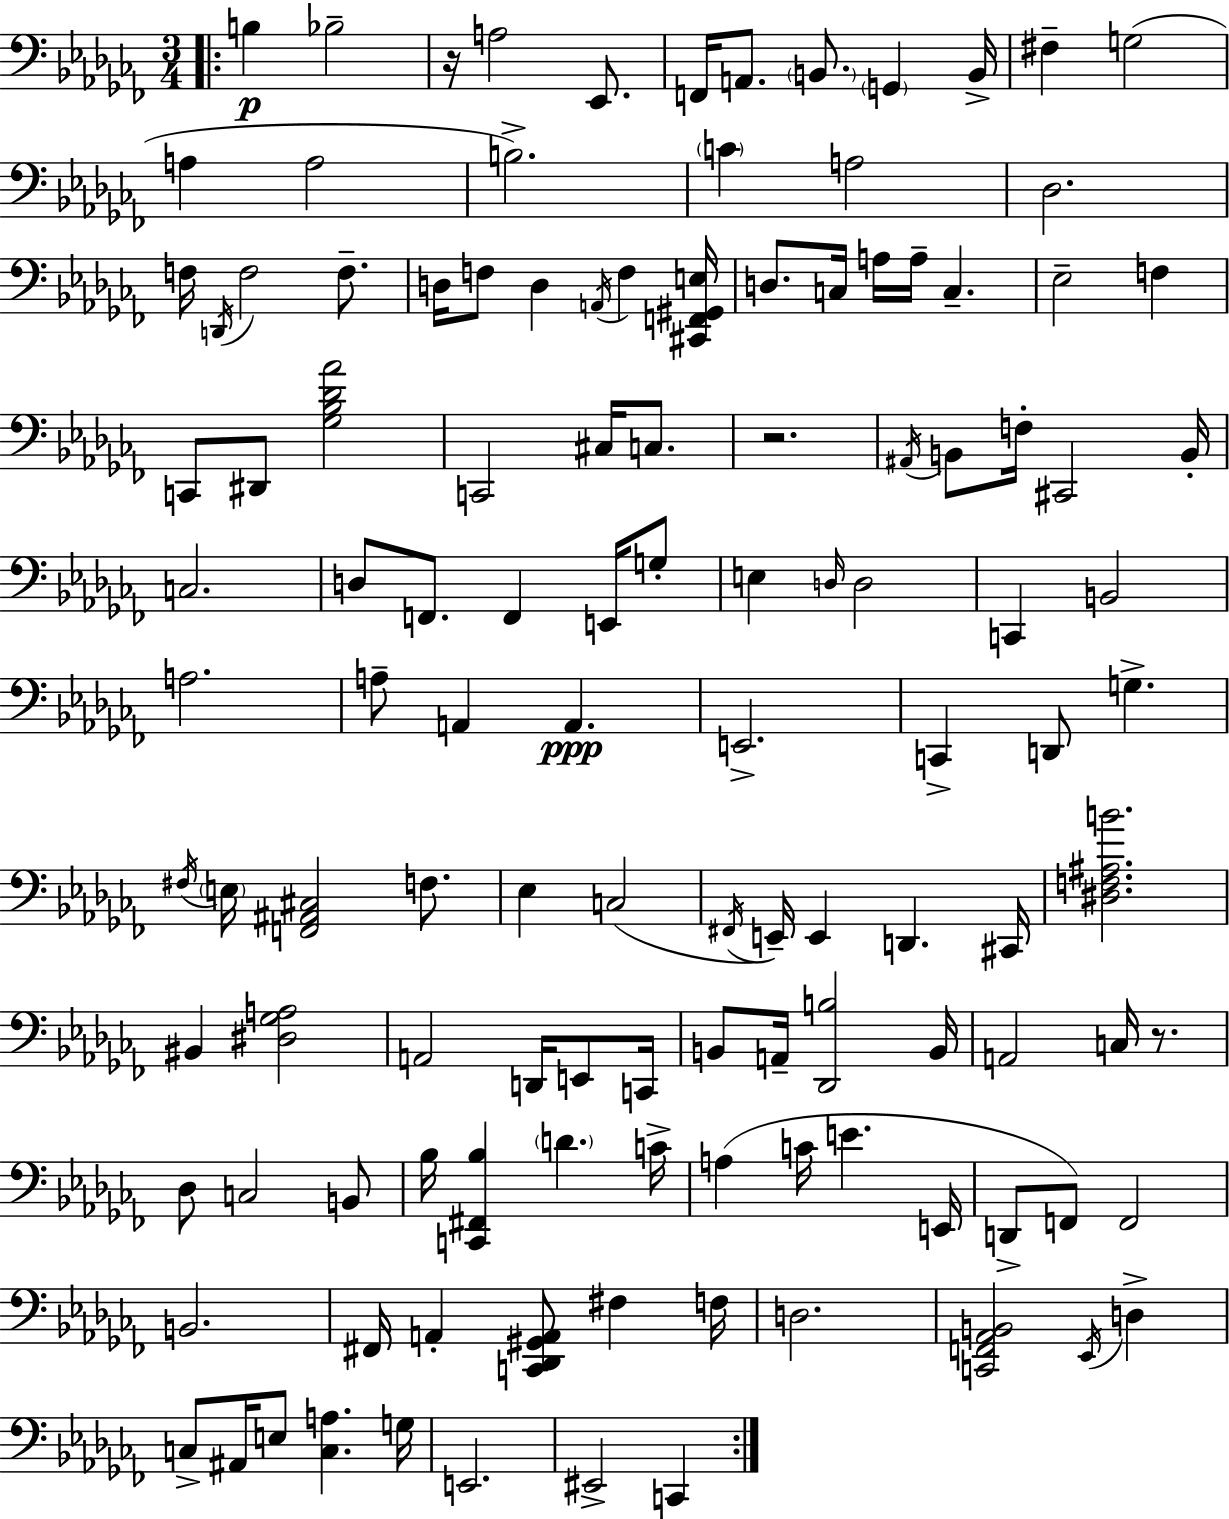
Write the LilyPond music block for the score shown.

{
  \clef bass
  \numericTimeSignature
  \time 3/4
  \key aes \minor
  \repeat volta 2 { \bar ".|:" b4\p bes2-- | r16 a2 ees,8. | f,16 a,8. \parenthesize b,8. \parenthesize g,4 b,16-> | fis4-- g2( | \break a4 a2 | b2.->) | \parenthesize c'4 a2 | des2. | \break f16 \acciaccatura { d,16 } f2 f8.-- | d16 f8 d4 \acciaccatura { a,16 } f4 <cis, f, gis, e>16 | d8. c16 a16 a16-- c4.-- | ees2-- f4 | \break c,8 dis,8 <ges bes des' aes'>2 | c,2 cis16 c8. | r2. | \acciaccatura { ais,16 } b,8 f16-. cis,2 b,16-. | \break c2. | d8 f,8. f,4 e,16 g8-. | e4 \grace { d16 } d2 | c,4 b,2 | \break a2. | a8-- a,4 a,4.\ppp | e,2.-> | c,4-> d,8 g4.-> | \break \acciaccatura { fis16 } \parenthesize e16 <f, ais, cis>2 f8. | ees4 c2( | \acciaccatura { fis,16 } e,16--) e,4 d,4. cis,16 | <dis f ais b'>2. | \break bis,4 <dis ges a>2 | a,2 d,16 e,8 c,16 | b,8 a,16-- <des, b>2 b,16 | a,2 c16 r8. | \break des8 c2 b,8 | bes16 <c, fis, bes>4 \parenthesize d'4. c'16-> | a4( c'16 e'4. e,16 | d,8-> f,8) f,2 | \break b,2. | fis,16 a,4-. <c, des, gis, a,>8 fis4 f16 | d2. | <c, f, aes, b,>2 \acciaccatura { ees,16 } d4-> | \break c8-> ais,16 e8 <c a>4. g16 | e,2. | eis,2-> c,4 | }
}